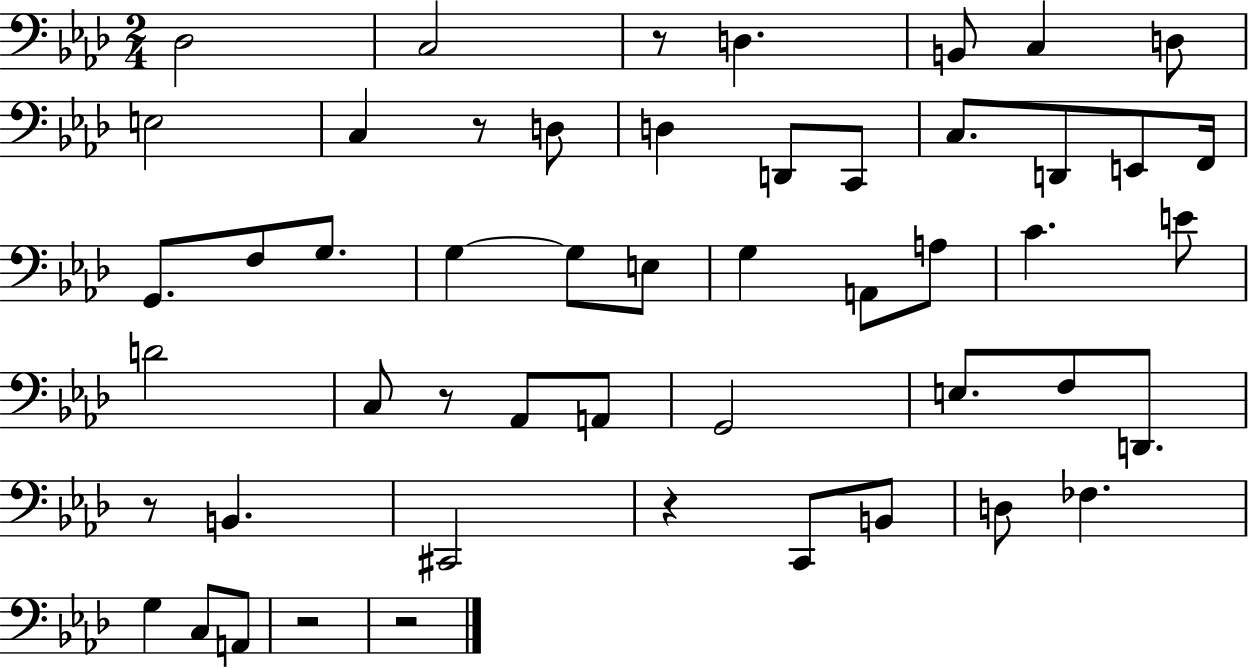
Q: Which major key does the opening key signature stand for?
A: Ab major